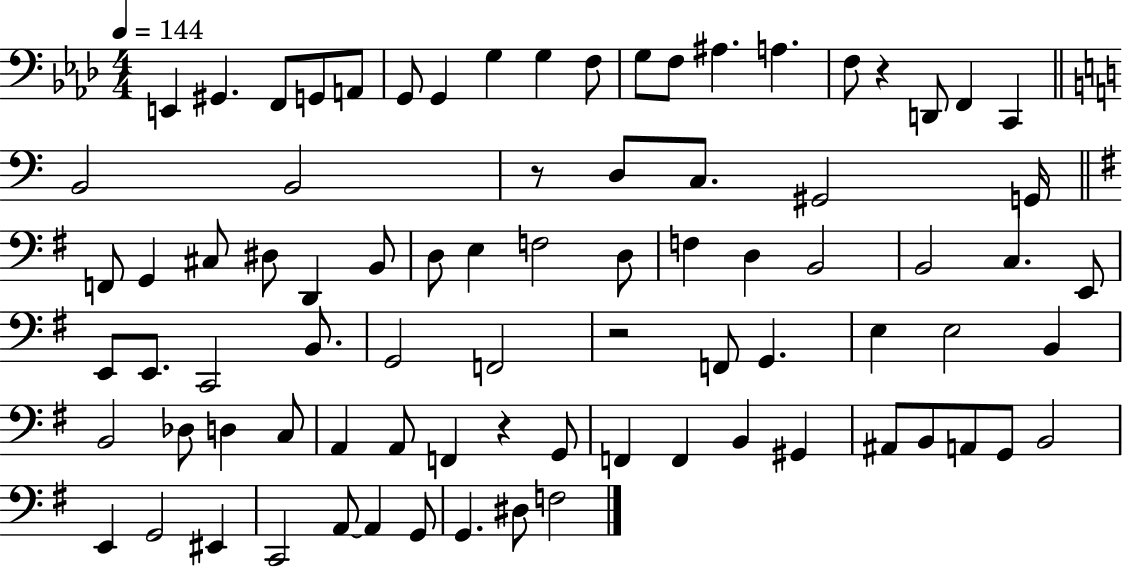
{
  \clef bass
  \numericTimeSignature
  \time 4/4
  \key aes \major
  \tempo 4 = 144
  e,4 gis,4. f,8 g,8 a,8 | g,8 g,4 g4 g4 f8 | g8 f8 ais4. a4. | f8 r4 d,8 f,4 c,4 | \break \bar "||" \break \key c \major b,2 b,2 | r8 d8 c8. gis,2 g,16 | \bar "||" \break \key e \minor f,8 g,4 cis8 dis8 d,4 b,8 | d8 e4 f2 d8 | f4 d4 b,2 | b,2 c4. e,8 | \break e,8 e,8. c,2 b,8. | g,2 f,2 | r2 f,8 g,4. | e4 e2 b,4 | \break b,2 des8 d4 c8 | a,4 a,8 f,4 r4 g,8 | f,4 f,4 b,4 gis,4 | ais,8 b,8 a,8 g,8 b,2 | \break e,4 g,2 eis,4 | c,2 a,8~ a,4 g,8 | g,4. dis8 f2 | \bar "|."
}